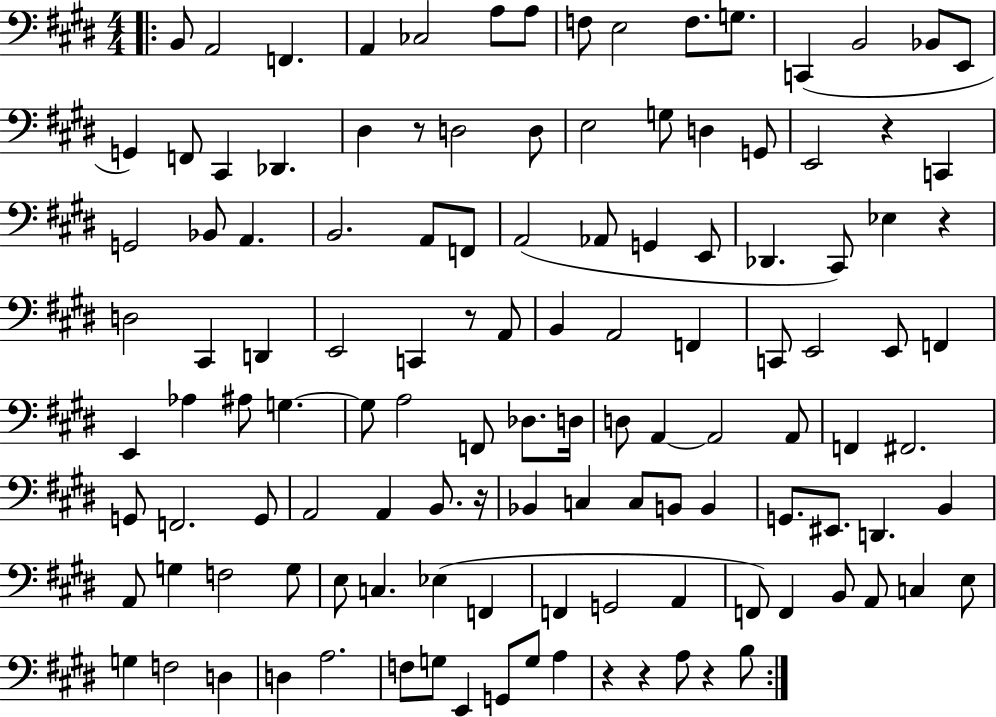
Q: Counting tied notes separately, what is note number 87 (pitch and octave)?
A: F3